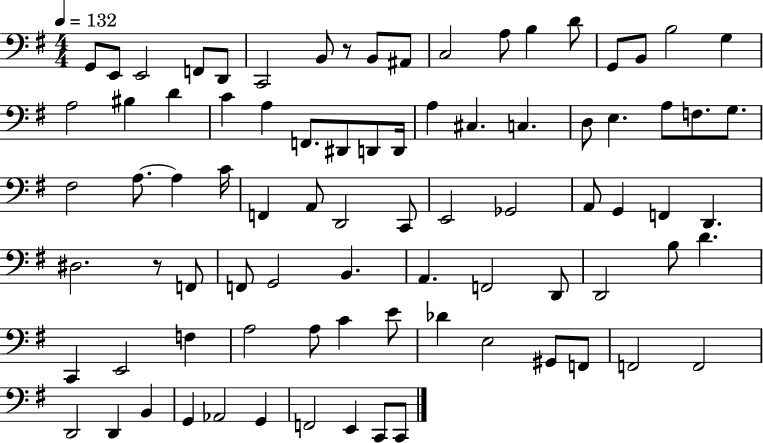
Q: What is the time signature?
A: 4/4